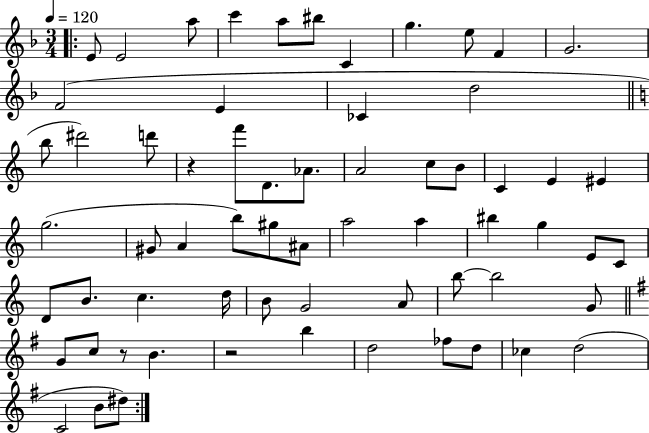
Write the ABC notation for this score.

X:1
T:
M:3/4
L:1/8
Q:1/4=120
K:F
|: E E4 a | c'2 a ^b C2 | g3 e F2 | G6 |
(F4 E2 | _C2 d4 ||
K:C
b ^d'4) =d' | z2 f' D3/2 _A3/2 | A4 c B | C2 E2 ^E2 |
(g6 | ^G A2 b) ^g ^A | a4 a2 | ^b2 g2 E C |
D B3/2 c3 d/2 | B G4 A | b- b4 G ||
K:G
G c z B3 | z4 b2 | d4 _f d | _c2 (d4 |
C4 B ^d) :|